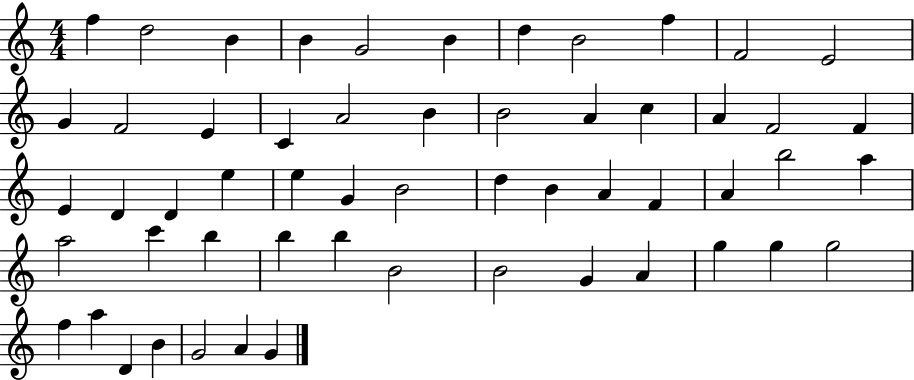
{
  \clef treble
  \numericTimeSignature
  \time 4/4
  \key c \major
  f''4 d''2 b'4 | b'4 g'2 b'4 | d''4 b'2 f''4 | f'2 e'2 | \break g'4 f'2 e'4 | c'4 a'2 b'4 | b'2 a'4 c''4 | a'4 f'2 f'4 | \break e'4 d'4 d'4 e''4 | e''4 g'4 b'2 | d''4 b'4 a'4 f'4 | a'4 b''2 a''4 | \break a''2 c'''4 b''4 | b''4 b''4 b'2 | b'2 g'4 a'4 | g''4 g''4 g''2 | \break f''4 a''4 d'4 b'4 | g'2 a'4 g'4 | \bar "|."
}